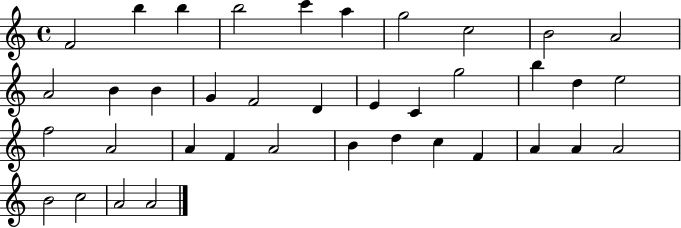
{
  \clef treble
  \time 4/4
  \defaultTimeSignature
  \key c \major
  f'2 b''4 b''4 | b''2 c'''4 a''4 | g''2 c''2 | b'2 a'2 | \break a'2 b'4 b'4 | g'4 f'2 d'4 | e'4 c'4 g''2 | b''4 d''4 e''2 | \break f''2 a'2 | a'4 f'4 a'2 | b'4 d''4 c''4 f'4 | a'4 a'4 a'2 | \break b'2 c''2 | a'2 a'2 | \bar "|."
}